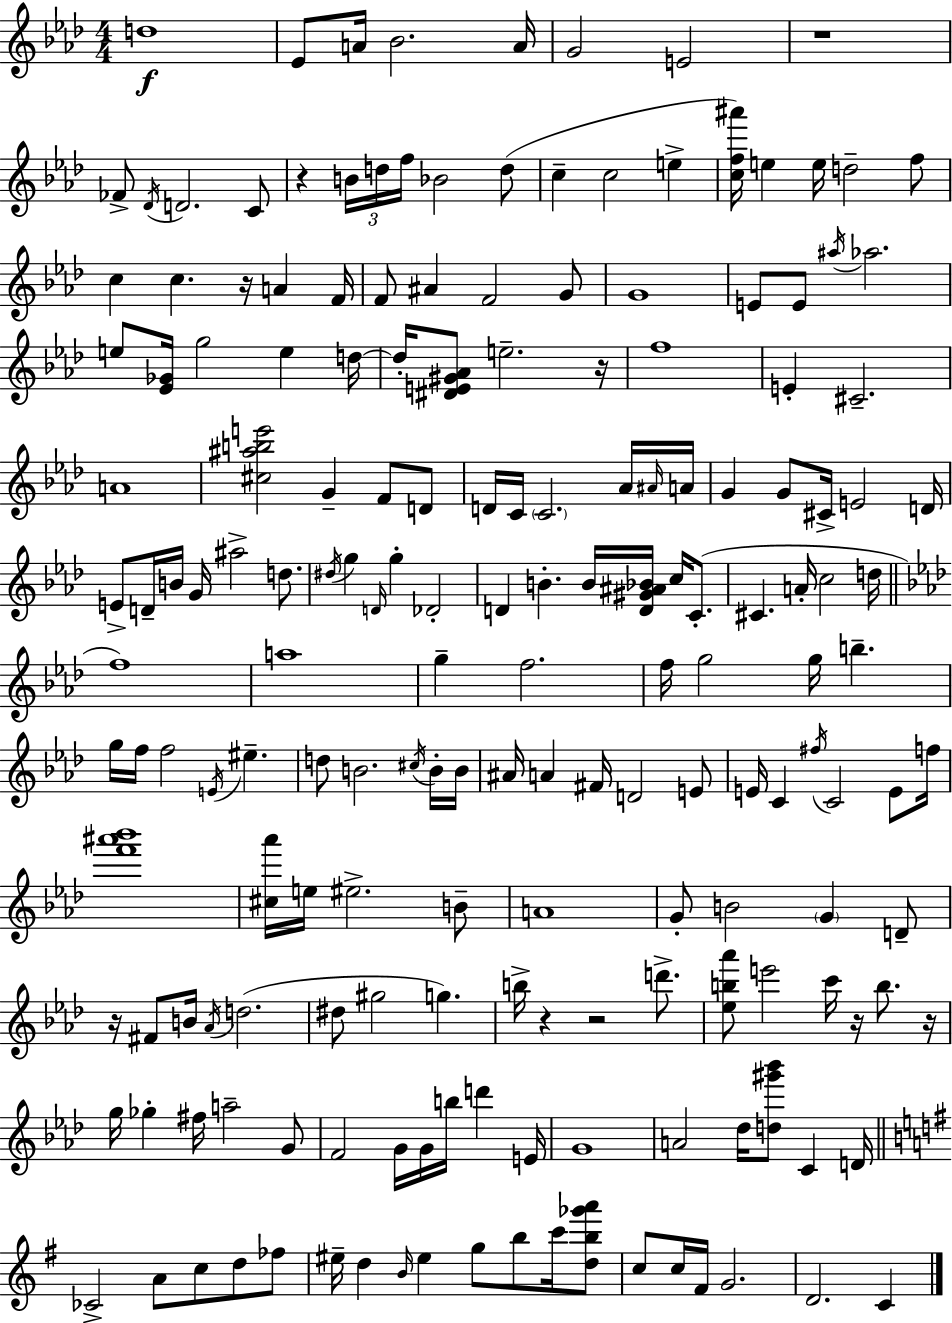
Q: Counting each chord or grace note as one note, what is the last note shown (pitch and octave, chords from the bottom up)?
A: C4